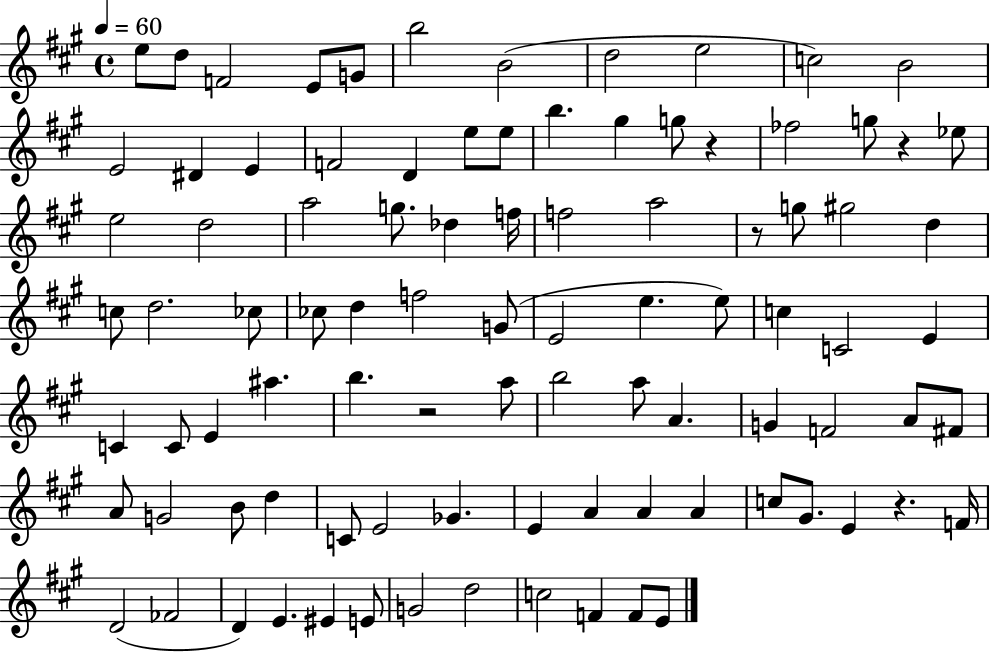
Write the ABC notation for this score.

X:1
T:
M:C
L:1/8
Q:1/4=60
K:A
e d =F4 E =G | b4 (B4 | d4 e4 | =c4) B4 |
E4 ^D2 E2 | =F4 D2 e e | b3 g2 =g z2 | _f4 =g z2 _e |
e4 d4 | a4 =g3/2 _d2 =f/2 | =f4 a4 | z =g ^g4 d2 |
=c d6 _c | _c d2 =f4 (=G | E4 e3 e) | =c2 =C4 E2 |
=C2 =C E2 ^a3 | b3 z4 a | b4 a A3 | =G2 =F4 A ^F |
A =G4 B d2 | =C E4 _G3 | E2 A2 A2 A2 | =c G3/2 E2 z3 =F/2 |
(D4 _F4 | D2) E3 ^E2 =E | =G4 d4 | =c4 =F2 =F E |]